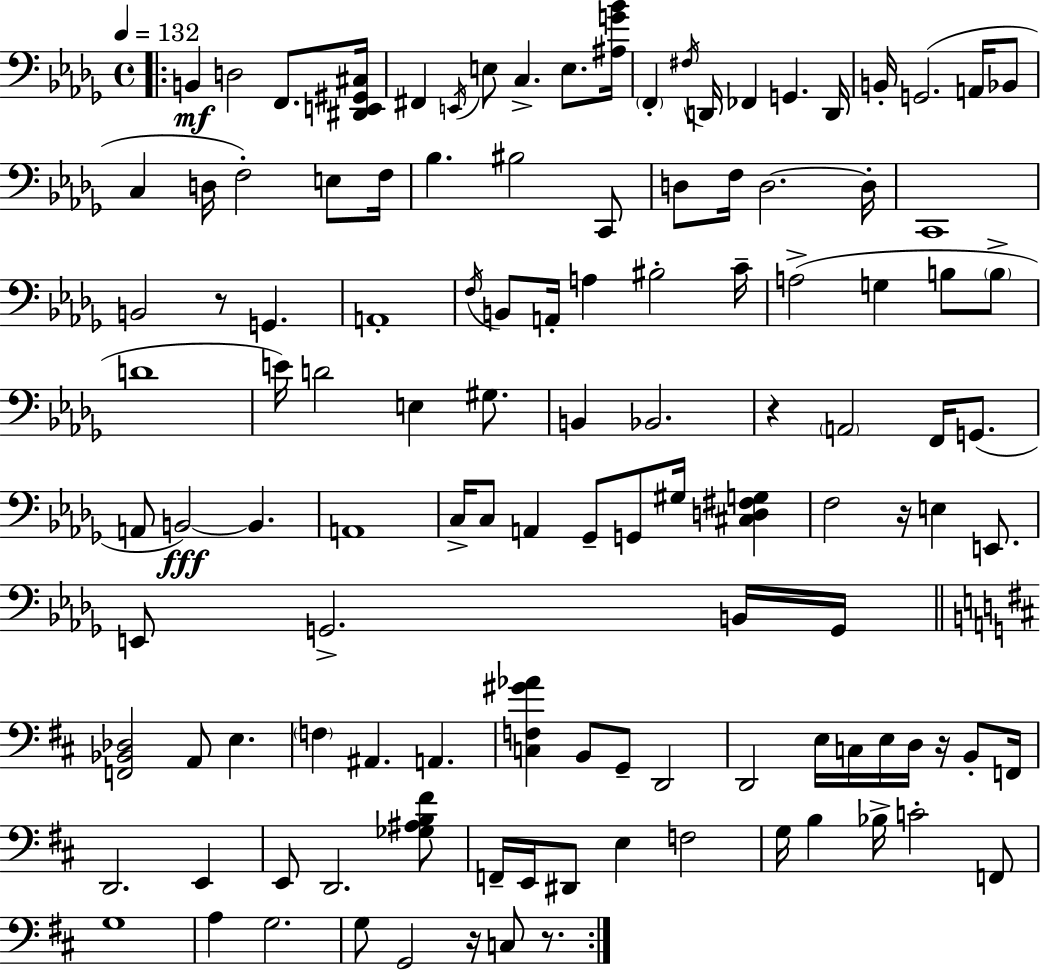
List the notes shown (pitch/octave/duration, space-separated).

B2/q D3/h F2/e. [D#2,E2,G#2,C#3]/s F#2/q {E2/s} E3/e C3/q. E3/e. [A#3,G4,Bb4]/s F2/q {F#3/s} D2/s Fb2/q G2/q. D2/s B2/s G2/h. A2/s Bb2/e C3/q D3/s F3/h E3/e F3/s Bb3/q. B#3/h C2/e D3/e F3/s D3/h. D3/s C2/w B2/h R/e G2/q. A2/w {F3/s} B2/e A2/s A3/q B#3/h C4/s A3/h G3/q B3/e B3/e D4/w E4/s D4/h E3/q G#3/e. B2/q Bb2/h. R/q A2/h F2/s G2/e. A2/e B2/h B2/q. A2/w C3/s C3/e A2/q Gb2/e G2/e G#3/s [C#3,D3,F#3,G3]/q F3/h R/s E3/q E2/e. E2/e G2/h. B2/s G2/s [F2,Bb2,Db3]/h A2/e E3/q. F3/q A#2/q. A2/q. [C3,F3,G#4,Ab4]/q B2/e G2/e D2/h D2/h E3/s C3/s E3/s D3/s R/s B2/e F2/s D2/h. E2/q E2/e D2/h. [Gb3,A#3,B3,F#4]/e F2/s E2/s D#2/e E3/q F3/h G3/s B3/q Bb3/s C4/h F2/e G3/w A3/q G3/h. G3/e G2/h R/s C3/e R/e.